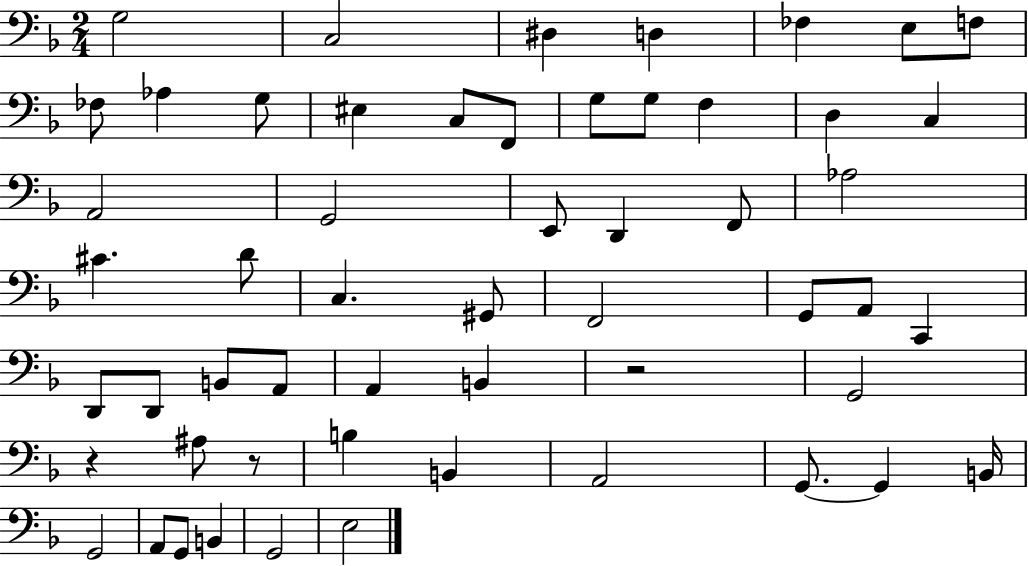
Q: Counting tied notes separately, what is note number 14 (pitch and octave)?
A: G3